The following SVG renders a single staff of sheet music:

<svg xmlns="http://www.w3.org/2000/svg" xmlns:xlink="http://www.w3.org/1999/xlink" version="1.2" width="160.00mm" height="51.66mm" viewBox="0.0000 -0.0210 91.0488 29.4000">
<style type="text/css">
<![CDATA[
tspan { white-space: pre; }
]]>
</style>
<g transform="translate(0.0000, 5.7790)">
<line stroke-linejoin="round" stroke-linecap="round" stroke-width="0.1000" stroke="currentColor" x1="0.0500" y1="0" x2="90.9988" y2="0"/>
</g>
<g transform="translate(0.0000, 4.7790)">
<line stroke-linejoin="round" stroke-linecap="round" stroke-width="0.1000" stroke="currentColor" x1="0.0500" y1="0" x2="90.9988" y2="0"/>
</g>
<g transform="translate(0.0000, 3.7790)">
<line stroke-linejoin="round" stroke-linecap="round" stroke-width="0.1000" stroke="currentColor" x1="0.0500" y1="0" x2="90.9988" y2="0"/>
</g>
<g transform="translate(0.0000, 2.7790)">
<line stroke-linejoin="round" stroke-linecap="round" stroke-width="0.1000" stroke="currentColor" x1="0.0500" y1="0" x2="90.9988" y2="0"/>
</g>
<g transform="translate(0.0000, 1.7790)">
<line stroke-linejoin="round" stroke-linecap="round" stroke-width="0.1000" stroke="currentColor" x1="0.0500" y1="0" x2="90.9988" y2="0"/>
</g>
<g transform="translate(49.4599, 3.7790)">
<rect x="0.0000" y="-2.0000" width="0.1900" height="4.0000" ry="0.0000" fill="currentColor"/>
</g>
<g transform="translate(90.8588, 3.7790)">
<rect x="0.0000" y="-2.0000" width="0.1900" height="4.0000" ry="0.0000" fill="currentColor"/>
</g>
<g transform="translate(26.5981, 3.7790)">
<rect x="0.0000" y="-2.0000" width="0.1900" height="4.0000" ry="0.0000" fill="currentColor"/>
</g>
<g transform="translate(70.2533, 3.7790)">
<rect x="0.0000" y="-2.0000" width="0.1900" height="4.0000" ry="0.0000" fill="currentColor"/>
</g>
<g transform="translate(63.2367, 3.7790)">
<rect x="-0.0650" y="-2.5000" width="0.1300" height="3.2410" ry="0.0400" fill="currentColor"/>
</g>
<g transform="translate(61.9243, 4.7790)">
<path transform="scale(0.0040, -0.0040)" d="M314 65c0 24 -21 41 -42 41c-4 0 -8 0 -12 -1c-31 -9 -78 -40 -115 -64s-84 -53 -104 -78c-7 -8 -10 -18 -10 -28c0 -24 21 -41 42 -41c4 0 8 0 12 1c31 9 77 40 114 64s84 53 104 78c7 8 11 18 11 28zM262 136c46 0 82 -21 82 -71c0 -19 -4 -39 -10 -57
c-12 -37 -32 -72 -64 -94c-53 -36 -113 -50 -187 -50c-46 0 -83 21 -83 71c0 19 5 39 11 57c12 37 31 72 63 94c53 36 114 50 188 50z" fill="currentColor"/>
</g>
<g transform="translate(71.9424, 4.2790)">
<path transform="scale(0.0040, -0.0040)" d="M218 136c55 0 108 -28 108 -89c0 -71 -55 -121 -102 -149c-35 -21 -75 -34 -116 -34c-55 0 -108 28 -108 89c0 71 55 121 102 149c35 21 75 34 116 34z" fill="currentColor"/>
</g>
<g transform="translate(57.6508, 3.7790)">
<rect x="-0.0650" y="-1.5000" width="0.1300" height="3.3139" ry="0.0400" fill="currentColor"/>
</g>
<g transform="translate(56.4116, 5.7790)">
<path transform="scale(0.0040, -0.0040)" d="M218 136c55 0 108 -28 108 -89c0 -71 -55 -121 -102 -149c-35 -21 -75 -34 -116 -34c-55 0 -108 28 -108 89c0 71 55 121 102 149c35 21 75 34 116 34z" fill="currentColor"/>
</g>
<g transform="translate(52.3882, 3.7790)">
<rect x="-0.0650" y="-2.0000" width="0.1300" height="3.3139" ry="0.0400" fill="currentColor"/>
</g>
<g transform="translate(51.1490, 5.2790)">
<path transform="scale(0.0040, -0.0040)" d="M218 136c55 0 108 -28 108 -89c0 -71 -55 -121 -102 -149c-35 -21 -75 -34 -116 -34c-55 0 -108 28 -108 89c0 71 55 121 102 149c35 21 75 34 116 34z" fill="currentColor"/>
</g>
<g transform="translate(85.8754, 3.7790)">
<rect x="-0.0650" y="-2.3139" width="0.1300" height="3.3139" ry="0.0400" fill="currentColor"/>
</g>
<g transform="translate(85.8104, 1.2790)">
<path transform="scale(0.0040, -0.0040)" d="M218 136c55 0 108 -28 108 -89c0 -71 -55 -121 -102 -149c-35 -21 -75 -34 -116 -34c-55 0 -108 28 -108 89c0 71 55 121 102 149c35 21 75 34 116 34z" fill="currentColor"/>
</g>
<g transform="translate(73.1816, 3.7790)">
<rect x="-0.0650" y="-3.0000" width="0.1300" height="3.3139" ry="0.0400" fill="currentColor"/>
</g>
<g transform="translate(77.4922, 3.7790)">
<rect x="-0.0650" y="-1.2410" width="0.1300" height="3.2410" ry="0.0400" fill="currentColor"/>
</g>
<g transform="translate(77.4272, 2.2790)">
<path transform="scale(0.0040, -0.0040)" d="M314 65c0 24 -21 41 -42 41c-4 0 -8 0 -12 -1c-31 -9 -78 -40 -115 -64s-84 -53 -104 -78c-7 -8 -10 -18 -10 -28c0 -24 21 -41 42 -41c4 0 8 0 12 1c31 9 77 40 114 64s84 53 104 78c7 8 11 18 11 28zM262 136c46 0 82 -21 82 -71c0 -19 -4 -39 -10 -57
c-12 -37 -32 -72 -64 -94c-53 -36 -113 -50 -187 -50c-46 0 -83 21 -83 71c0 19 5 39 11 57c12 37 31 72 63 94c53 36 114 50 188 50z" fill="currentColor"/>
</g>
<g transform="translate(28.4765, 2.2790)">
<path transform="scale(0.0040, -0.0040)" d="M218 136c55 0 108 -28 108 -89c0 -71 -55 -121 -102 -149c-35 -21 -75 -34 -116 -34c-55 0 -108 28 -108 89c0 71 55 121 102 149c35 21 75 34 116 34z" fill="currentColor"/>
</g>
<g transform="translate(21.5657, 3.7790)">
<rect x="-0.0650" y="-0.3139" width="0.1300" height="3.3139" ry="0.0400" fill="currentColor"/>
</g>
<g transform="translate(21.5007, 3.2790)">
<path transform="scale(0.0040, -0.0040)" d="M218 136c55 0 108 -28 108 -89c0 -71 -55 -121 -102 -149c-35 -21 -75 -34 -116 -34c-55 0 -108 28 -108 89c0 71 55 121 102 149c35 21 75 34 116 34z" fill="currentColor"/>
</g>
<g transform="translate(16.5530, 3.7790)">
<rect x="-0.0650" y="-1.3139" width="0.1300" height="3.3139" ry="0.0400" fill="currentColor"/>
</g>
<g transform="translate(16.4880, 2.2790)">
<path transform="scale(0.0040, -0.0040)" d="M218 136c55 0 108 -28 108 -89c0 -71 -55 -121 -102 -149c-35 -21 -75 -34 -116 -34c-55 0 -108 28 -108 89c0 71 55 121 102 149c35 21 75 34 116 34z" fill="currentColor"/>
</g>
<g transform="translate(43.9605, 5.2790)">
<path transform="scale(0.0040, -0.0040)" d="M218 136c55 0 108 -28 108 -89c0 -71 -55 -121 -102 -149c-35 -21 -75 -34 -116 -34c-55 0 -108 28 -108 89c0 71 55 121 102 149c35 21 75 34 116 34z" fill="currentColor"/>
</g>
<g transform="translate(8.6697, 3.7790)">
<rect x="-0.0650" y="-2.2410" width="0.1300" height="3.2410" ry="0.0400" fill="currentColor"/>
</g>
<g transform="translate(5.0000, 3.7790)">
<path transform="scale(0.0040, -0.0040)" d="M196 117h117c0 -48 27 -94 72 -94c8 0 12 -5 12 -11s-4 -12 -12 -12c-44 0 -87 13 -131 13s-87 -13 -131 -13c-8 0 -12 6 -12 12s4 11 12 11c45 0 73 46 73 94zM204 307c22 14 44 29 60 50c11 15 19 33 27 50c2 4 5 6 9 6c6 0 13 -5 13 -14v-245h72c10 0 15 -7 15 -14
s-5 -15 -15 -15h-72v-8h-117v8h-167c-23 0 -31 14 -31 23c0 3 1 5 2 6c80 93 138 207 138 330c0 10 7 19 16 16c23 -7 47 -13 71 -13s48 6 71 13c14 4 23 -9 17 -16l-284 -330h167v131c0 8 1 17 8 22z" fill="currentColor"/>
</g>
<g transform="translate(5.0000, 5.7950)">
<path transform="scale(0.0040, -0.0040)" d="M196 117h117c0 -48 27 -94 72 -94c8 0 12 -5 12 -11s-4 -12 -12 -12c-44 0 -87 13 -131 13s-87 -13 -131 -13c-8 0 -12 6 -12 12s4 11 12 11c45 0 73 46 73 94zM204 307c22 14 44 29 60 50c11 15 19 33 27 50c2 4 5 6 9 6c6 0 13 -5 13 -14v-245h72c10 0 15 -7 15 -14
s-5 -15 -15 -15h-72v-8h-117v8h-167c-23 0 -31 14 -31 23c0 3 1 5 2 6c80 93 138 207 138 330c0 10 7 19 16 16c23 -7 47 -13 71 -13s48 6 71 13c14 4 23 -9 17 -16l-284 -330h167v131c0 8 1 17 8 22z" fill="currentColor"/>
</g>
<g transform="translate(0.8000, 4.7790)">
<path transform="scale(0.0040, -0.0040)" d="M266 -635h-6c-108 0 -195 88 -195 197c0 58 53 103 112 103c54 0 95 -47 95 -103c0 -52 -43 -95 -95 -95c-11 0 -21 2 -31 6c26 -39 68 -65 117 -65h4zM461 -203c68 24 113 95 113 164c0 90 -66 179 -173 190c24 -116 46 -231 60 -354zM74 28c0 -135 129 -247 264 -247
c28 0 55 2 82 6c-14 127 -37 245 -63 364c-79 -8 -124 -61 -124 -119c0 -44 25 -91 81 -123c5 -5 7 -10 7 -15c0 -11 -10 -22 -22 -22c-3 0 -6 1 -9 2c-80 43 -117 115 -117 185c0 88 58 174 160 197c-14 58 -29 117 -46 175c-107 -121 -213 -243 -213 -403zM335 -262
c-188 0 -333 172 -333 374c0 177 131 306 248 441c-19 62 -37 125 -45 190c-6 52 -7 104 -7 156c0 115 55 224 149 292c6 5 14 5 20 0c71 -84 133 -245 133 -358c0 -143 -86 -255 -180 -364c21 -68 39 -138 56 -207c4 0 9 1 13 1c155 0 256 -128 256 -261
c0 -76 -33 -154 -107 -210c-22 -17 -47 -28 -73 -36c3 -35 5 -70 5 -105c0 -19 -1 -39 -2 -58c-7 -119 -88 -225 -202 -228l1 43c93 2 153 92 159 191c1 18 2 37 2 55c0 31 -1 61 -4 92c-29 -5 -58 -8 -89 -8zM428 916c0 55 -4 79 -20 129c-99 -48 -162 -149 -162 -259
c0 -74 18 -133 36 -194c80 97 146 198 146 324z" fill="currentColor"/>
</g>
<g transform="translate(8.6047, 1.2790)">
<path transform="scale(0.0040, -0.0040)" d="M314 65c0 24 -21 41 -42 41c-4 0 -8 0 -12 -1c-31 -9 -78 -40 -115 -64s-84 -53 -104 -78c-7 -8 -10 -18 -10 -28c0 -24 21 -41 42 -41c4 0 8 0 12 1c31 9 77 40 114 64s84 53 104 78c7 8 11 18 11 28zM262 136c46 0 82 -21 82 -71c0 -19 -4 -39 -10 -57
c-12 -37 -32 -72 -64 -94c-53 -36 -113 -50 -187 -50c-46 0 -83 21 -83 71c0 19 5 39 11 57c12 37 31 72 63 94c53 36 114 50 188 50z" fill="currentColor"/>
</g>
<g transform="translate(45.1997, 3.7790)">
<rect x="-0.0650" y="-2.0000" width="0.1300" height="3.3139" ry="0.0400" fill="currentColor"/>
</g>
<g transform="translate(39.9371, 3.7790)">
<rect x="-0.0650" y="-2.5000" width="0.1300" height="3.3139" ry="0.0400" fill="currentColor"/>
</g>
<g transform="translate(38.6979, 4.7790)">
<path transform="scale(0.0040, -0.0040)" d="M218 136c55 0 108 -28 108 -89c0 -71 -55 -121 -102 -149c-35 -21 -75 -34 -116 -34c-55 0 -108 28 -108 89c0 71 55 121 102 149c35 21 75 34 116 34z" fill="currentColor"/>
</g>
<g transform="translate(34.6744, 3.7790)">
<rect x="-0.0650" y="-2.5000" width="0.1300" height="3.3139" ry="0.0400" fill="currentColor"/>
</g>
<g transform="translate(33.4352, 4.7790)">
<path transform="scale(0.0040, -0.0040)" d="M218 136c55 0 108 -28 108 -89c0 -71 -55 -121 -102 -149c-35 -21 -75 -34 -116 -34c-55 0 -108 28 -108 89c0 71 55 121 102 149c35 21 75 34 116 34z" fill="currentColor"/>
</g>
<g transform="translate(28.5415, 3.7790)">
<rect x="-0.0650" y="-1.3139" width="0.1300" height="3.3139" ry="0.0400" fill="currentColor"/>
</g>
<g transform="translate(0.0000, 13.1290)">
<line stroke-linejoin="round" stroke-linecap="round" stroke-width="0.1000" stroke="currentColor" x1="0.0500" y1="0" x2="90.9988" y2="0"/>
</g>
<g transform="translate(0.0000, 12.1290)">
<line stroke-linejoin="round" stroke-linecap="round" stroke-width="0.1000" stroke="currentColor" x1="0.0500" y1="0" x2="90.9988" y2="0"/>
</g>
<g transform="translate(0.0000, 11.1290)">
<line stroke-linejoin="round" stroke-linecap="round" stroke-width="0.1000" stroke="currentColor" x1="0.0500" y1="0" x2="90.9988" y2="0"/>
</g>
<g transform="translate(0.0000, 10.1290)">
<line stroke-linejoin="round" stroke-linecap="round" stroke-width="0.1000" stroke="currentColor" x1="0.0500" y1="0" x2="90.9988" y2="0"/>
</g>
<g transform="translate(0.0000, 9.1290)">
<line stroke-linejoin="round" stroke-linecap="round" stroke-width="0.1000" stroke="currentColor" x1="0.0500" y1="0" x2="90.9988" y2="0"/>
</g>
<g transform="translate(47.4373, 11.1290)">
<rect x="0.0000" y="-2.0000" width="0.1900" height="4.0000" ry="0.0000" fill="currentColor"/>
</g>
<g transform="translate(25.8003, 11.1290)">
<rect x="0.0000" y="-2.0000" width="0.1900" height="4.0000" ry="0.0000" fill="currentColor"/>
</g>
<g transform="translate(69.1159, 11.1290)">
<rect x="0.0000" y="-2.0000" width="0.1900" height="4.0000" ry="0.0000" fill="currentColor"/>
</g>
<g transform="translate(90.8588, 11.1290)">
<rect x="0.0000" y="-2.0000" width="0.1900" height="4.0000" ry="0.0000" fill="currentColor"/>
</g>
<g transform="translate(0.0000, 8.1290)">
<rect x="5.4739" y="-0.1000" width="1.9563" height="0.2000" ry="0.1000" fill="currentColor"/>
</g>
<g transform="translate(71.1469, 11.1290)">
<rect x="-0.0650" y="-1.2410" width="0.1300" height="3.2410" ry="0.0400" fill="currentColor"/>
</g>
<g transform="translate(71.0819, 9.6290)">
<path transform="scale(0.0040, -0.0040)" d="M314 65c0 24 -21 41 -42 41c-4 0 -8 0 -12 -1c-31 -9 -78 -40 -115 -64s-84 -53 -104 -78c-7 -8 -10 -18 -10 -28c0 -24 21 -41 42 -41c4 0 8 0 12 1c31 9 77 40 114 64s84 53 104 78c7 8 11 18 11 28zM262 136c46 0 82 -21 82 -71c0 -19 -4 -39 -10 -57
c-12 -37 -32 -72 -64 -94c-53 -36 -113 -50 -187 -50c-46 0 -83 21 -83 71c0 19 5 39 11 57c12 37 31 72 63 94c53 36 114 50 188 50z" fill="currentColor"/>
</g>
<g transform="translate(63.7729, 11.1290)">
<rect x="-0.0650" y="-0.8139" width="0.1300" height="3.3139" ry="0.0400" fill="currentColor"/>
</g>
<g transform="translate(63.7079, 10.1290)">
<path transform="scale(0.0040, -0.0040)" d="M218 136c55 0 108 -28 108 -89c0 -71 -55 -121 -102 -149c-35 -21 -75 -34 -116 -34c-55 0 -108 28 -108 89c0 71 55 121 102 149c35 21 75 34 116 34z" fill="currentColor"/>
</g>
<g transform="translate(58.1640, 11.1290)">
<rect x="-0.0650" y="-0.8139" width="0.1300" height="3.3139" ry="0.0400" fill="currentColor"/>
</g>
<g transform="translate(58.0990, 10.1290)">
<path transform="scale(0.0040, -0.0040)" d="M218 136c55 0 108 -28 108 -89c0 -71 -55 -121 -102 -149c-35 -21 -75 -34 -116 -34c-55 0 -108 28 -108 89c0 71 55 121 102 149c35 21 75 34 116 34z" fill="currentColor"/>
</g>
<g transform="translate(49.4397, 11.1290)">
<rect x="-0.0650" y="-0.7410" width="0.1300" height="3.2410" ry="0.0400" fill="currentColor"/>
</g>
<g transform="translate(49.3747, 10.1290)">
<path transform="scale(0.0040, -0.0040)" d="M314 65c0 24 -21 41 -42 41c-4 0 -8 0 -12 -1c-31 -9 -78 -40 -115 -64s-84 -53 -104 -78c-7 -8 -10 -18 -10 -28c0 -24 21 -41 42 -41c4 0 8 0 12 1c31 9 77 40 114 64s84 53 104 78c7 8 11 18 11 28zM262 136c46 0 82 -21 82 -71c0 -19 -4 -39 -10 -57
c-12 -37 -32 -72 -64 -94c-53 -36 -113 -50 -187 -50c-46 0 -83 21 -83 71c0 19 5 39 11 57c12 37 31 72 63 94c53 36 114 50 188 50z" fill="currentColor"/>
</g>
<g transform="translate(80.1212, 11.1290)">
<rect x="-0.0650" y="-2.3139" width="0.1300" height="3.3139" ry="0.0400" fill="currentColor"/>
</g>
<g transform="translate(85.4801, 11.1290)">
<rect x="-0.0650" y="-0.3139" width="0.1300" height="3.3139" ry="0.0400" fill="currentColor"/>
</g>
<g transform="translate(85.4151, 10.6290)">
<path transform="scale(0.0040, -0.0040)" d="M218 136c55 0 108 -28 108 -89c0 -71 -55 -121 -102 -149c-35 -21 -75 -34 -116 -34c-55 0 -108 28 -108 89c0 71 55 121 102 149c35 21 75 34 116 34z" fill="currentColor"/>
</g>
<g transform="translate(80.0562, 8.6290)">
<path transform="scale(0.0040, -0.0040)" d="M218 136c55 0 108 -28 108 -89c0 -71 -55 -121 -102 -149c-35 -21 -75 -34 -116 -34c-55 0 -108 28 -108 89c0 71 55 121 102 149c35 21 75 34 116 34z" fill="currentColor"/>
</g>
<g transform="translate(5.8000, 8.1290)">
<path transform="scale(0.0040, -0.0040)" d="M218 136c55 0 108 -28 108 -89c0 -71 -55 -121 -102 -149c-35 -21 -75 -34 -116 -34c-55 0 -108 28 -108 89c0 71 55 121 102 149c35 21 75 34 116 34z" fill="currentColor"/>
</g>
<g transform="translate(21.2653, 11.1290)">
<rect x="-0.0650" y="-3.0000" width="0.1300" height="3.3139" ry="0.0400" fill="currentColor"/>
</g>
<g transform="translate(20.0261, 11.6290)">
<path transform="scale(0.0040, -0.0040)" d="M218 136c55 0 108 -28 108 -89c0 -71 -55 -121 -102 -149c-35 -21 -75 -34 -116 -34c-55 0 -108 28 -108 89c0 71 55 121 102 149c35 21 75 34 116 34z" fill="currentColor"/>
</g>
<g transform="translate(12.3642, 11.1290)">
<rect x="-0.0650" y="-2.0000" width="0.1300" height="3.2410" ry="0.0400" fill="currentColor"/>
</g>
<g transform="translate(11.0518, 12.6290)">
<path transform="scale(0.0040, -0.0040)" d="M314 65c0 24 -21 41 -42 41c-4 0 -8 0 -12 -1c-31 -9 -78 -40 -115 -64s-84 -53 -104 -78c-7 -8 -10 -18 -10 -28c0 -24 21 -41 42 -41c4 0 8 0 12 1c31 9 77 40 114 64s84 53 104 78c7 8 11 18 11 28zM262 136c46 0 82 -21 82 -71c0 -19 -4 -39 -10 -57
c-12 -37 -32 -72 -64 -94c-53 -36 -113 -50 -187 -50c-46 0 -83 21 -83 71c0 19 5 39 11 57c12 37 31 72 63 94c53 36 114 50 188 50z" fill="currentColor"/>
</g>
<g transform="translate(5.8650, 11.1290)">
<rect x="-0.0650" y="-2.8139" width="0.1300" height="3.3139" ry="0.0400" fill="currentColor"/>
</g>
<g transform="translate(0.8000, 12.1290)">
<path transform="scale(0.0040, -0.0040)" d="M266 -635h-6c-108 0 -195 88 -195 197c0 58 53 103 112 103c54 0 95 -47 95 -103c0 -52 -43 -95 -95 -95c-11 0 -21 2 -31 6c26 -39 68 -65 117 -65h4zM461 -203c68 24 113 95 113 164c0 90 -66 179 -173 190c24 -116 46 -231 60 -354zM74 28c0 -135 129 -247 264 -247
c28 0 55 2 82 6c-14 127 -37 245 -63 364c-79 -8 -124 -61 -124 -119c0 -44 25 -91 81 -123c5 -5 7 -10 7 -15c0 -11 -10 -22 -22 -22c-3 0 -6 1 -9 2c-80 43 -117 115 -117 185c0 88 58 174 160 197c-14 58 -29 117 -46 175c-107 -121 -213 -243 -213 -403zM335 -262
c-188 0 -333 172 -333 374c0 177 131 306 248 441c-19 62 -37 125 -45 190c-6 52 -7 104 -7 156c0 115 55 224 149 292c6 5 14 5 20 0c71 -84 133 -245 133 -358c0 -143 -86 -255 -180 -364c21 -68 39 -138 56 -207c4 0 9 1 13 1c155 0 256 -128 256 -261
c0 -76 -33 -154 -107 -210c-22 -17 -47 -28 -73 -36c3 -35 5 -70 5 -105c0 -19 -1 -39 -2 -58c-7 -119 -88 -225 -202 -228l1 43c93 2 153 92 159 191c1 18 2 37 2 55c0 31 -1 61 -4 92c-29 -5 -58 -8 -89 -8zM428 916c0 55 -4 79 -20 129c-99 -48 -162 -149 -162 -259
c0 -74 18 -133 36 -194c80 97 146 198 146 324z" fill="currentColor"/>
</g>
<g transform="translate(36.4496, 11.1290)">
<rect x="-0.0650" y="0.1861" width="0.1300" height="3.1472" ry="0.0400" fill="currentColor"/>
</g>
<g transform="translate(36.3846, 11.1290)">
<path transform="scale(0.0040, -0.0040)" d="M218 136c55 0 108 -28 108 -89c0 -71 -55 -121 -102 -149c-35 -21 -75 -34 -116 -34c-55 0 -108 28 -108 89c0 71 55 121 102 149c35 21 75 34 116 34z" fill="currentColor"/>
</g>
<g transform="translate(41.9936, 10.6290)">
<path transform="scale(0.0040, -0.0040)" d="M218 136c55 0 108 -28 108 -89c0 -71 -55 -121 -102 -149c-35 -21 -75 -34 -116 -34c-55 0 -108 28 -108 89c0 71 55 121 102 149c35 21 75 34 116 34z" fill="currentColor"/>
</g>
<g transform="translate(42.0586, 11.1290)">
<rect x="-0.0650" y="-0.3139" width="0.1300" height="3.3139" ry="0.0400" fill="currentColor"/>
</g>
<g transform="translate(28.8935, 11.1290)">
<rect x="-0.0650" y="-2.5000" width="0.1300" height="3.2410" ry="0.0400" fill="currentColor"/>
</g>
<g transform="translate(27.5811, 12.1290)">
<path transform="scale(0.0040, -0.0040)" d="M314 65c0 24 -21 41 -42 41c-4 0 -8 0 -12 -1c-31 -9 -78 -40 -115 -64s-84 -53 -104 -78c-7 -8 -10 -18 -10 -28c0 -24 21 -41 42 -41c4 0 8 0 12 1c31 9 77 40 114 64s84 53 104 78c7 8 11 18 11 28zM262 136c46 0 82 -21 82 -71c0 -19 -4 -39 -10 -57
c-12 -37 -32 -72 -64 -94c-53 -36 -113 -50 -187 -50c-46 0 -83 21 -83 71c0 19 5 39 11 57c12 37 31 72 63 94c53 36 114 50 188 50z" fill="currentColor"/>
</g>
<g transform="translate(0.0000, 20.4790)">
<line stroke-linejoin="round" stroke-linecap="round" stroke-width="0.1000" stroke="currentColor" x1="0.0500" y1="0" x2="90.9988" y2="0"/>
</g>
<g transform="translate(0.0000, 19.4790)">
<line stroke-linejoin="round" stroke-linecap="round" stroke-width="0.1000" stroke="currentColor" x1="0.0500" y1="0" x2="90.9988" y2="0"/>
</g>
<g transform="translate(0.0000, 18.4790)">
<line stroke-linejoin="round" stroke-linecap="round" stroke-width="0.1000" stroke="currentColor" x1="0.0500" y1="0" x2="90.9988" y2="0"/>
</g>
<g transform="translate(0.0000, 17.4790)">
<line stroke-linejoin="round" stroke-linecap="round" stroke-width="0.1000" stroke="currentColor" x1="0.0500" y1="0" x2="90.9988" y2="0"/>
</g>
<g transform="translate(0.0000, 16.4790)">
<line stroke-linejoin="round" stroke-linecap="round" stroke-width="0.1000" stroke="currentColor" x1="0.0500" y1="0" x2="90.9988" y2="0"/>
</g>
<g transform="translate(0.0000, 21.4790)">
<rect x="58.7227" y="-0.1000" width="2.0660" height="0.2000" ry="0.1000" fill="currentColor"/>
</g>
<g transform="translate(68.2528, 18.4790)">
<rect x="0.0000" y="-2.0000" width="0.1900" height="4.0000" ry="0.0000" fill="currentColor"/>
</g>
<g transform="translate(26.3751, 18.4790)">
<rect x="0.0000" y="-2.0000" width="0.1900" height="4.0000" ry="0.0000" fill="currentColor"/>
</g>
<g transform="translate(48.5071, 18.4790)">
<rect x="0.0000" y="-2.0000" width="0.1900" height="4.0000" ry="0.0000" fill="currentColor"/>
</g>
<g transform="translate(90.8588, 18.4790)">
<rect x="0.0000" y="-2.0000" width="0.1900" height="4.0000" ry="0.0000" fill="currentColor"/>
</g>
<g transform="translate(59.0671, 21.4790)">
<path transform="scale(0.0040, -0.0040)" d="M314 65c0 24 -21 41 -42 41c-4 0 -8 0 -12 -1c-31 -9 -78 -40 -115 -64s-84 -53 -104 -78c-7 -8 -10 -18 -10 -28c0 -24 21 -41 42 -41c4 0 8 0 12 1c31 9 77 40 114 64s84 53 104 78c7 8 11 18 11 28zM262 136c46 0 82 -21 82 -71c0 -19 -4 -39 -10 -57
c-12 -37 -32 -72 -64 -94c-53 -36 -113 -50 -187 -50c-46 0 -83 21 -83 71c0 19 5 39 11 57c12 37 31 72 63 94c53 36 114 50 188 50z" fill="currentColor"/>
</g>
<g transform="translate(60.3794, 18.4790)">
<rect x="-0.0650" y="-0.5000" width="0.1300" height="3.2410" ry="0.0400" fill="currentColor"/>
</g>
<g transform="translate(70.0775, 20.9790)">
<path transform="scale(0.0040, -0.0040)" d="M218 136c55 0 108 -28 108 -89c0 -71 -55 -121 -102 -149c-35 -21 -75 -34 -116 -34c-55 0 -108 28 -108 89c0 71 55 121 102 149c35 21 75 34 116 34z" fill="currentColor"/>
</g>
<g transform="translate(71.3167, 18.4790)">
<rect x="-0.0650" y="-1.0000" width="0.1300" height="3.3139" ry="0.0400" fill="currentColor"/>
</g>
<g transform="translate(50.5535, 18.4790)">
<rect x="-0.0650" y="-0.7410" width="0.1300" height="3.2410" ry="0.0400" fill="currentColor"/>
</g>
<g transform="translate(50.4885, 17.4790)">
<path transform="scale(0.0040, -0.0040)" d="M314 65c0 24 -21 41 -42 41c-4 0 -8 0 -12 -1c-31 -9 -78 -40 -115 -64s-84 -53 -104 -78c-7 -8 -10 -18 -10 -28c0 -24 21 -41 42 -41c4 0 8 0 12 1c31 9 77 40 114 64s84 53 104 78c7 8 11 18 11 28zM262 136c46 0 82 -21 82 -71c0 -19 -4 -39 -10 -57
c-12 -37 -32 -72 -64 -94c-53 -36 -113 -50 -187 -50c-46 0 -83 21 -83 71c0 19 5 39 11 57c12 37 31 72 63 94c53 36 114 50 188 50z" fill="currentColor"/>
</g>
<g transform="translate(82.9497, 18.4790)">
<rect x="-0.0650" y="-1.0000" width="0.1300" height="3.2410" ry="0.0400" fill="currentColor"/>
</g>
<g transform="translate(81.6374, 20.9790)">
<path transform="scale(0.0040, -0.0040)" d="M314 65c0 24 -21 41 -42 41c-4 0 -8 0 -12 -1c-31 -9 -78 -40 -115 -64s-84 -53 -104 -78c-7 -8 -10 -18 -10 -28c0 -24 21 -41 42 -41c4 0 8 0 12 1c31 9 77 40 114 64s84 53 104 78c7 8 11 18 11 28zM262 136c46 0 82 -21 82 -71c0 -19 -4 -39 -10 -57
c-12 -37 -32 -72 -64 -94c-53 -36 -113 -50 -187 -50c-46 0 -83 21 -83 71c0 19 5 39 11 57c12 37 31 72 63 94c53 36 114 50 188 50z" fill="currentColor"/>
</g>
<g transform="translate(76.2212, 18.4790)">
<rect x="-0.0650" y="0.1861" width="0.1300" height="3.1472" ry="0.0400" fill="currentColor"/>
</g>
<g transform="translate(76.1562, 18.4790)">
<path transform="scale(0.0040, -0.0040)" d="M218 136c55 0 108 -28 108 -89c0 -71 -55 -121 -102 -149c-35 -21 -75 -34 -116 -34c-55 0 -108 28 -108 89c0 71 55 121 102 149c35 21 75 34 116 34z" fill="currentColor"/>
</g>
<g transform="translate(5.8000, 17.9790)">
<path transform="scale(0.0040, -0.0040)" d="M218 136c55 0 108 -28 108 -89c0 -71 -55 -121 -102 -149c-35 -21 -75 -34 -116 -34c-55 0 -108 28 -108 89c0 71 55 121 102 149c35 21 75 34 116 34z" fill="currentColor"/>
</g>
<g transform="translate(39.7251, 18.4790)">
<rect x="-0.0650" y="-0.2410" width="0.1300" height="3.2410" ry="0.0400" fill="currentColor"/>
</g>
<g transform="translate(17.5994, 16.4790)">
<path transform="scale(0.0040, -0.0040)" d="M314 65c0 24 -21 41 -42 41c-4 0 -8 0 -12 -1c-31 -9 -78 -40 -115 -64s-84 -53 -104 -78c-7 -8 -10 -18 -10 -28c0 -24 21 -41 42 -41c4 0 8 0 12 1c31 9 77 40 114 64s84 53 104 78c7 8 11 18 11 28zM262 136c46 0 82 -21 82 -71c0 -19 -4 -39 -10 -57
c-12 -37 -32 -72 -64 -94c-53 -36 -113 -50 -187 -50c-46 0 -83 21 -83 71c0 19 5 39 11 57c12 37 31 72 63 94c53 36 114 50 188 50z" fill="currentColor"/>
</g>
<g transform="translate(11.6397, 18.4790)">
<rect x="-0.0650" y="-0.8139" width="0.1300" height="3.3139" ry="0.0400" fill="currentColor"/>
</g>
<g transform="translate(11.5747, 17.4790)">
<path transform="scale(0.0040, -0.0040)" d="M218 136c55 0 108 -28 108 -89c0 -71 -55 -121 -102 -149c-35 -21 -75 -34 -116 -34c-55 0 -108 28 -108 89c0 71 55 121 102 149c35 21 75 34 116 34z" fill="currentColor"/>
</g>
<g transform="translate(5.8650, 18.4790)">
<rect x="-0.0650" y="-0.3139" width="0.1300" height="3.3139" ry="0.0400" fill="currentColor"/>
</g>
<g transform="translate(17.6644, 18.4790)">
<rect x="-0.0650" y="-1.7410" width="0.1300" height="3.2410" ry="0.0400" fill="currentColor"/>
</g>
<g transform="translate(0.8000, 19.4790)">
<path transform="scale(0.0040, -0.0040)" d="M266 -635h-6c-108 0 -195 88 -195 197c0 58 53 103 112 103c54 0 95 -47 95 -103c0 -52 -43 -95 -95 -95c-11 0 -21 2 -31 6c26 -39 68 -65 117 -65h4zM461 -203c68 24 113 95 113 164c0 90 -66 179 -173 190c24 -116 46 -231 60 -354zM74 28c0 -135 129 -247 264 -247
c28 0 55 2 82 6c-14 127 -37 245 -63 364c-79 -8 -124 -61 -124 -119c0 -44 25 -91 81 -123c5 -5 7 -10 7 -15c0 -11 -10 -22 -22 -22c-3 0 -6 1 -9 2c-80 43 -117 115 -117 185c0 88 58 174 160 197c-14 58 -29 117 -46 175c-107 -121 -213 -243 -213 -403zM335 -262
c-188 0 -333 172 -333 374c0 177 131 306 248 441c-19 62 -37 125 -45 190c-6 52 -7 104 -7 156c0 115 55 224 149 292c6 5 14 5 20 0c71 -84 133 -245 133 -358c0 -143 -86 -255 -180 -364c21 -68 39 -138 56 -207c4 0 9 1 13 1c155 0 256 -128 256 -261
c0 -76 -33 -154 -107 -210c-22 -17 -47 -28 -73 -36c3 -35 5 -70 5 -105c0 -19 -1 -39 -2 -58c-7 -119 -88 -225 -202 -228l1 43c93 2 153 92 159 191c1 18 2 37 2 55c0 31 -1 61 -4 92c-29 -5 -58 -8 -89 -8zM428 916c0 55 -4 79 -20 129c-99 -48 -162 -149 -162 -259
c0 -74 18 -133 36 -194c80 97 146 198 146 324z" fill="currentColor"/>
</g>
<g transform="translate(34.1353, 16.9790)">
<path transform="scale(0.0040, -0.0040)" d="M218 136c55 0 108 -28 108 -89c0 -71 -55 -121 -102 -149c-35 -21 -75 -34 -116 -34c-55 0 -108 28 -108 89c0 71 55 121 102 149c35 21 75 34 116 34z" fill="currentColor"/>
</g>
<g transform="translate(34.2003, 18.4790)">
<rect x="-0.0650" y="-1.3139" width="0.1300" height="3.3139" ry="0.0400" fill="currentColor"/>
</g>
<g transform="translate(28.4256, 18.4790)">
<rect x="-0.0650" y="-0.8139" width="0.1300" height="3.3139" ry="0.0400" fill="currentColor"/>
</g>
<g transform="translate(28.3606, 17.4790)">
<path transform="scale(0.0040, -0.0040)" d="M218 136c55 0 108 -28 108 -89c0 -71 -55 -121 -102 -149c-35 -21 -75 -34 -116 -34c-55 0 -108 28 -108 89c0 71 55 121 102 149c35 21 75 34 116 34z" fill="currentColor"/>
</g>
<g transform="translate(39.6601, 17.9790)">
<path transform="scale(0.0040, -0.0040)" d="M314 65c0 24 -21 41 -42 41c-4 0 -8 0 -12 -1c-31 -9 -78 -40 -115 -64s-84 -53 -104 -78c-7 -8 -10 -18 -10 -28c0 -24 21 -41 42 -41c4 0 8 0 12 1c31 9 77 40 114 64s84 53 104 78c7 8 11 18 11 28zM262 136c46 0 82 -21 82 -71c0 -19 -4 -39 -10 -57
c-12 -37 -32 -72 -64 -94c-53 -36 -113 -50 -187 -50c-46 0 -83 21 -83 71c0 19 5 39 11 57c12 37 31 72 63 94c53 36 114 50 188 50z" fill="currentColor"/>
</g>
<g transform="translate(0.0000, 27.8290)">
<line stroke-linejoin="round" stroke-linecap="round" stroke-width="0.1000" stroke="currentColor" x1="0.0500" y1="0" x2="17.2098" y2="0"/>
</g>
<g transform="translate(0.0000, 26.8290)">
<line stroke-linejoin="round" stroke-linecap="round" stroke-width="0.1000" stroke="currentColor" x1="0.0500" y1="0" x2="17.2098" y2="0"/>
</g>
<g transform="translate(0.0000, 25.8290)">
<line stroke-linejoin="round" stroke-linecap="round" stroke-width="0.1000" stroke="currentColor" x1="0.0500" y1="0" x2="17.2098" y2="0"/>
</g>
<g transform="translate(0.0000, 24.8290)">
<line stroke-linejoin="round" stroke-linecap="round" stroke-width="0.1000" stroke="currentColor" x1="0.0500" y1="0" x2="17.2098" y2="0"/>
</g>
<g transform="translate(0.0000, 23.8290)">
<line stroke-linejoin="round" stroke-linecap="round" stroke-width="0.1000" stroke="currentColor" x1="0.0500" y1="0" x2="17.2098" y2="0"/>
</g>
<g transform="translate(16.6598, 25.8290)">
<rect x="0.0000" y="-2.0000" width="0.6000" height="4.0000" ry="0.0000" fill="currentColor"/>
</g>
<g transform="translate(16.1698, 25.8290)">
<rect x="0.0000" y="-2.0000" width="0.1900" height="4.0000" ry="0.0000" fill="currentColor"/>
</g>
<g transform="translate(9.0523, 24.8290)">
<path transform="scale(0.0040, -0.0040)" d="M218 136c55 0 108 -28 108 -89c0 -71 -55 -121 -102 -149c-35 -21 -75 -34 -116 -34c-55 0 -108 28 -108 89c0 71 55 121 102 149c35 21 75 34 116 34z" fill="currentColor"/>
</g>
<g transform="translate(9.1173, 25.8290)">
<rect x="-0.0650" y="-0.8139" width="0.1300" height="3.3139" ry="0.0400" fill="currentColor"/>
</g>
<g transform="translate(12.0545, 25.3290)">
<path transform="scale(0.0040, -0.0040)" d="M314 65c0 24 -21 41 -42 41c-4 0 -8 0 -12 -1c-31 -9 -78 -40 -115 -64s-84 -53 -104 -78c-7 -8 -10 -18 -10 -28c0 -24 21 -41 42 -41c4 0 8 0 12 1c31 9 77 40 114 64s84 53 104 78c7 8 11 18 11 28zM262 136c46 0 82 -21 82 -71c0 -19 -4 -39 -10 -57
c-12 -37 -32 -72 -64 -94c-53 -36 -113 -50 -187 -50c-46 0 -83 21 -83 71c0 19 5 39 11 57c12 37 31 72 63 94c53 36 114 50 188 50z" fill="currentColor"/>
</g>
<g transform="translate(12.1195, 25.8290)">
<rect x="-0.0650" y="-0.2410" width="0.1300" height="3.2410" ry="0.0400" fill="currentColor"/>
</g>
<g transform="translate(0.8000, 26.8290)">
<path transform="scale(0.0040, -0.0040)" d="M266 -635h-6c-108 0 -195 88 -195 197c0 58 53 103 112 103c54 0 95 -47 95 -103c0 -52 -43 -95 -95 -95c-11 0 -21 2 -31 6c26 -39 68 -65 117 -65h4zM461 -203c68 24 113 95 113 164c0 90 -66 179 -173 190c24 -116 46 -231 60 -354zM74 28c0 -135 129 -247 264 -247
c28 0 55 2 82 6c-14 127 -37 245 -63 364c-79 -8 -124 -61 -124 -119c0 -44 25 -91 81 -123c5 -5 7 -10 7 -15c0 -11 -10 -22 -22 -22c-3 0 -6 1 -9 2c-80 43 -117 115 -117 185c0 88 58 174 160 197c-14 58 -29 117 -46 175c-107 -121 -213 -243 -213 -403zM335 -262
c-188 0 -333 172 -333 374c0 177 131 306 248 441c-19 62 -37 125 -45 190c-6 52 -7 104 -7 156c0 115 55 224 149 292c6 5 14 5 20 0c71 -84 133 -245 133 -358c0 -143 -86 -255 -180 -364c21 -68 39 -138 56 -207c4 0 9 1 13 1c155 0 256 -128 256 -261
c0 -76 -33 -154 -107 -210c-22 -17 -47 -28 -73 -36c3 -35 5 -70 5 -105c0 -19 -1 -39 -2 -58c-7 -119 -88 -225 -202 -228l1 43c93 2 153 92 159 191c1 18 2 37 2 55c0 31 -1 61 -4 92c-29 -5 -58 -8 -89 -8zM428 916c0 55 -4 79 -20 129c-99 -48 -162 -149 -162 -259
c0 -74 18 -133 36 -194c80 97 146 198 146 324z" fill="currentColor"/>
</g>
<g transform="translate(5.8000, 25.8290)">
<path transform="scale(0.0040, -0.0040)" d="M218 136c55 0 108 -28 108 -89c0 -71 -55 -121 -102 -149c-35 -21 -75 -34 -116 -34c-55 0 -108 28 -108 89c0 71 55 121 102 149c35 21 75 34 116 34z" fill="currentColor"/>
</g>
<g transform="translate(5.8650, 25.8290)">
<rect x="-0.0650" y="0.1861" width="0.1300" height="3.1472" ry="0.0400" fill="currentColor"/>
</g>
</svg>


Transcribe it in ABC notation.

X:1
T:
M:4/4
L:1/8
K:C
g4 e2 c2 | e2 G2 G2 F2 | F2 E2 G4 | A2 e4 g2 |
a2 F4 A2 | G4 B2 c2 | d4 d2 d2 | e4 g2 c2 |
c2 d2 f4 | d2 e2 c4 | d4 C4 | D2 B2 D4 |
B2 d2 c4 |]